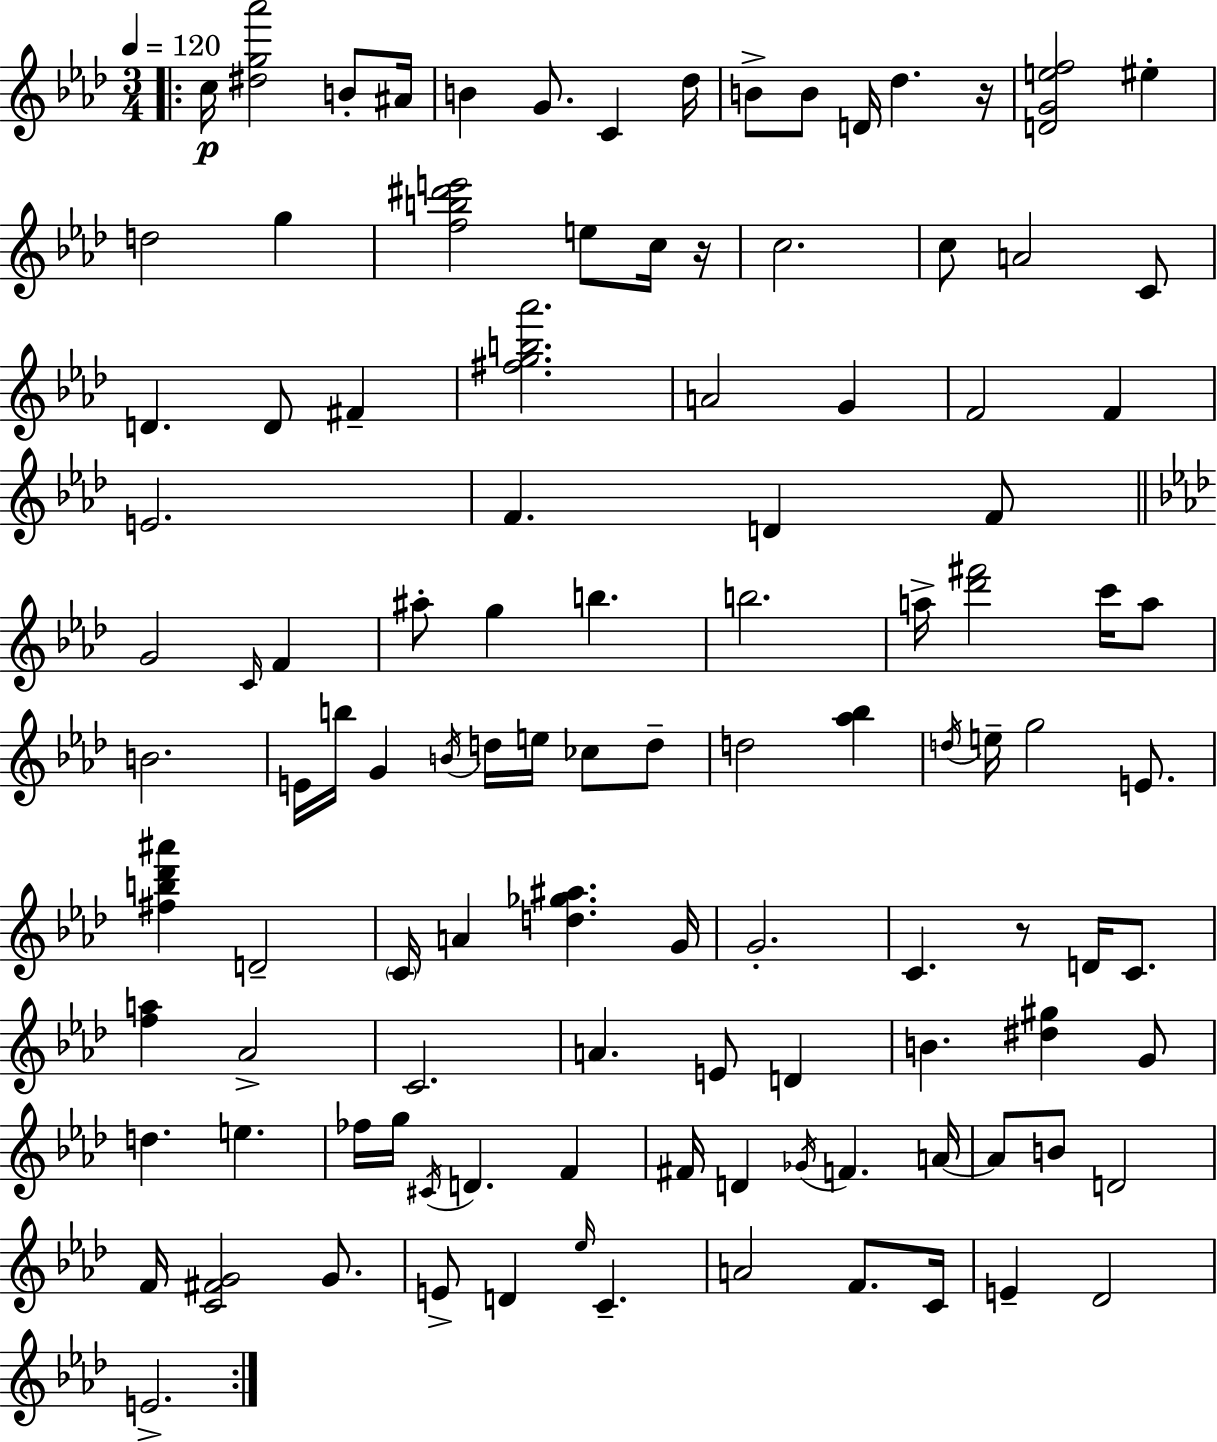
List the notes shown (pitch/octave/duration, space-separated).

C5/s [D#5,G5,Ab6]/h B4/e A#4/s B4/q G4/e. C4/q Db5/s B4/e B4/e D4/s Db5/q. R/s [D4,G4,E5,F5]/h E#5/q D5/h G5/q [F5,B5,D#6,E6]/h E5/e C5/s R/s C5/h. C5/e A4/h C4/e D4/q. D4/e F#4/q [F#5,G5,B5,Ab6]/h. A4/h G4/q F4/h F4/q E4/h. F4/q. D4/q F4/e G4/h {C4/s} F4/q A#5/e G5/q B5/q. B5/h. A5/s [Db6,F#6]/h C6/s A5/e B4/h. E4/s B5/s G4/q {B4/s} D5/s E5/s Cb5/e D5/e D5/h [Ab5,Bb5]/q {D5/s} E5/s G5/h E4/e. [F#5,B5,Db6,A#6]/q D4/h C4/s A4/q [D5,Gb5,A#5]/q. G4/s G4/h. C4/q. R/e D4/s C4/e. [F5,A5]/q Ab4/h C4/h. A4/q. E4/e D4/q B4/q. [D#5,G#5]/q G4/e D5/q. E5/q. Fb5/s G5/s {C#4/s} D4/q. F4/q F#4/s D4/q {Gb4/s} F4/q. A4/s A4/e B4/e D4/h F4/s [C4,F#4,G4]/h G4/e. E4/e D4/q {Eb5/s} C4/q. A4/h F4/e. C4/s E4/q Db4/h E4/h.